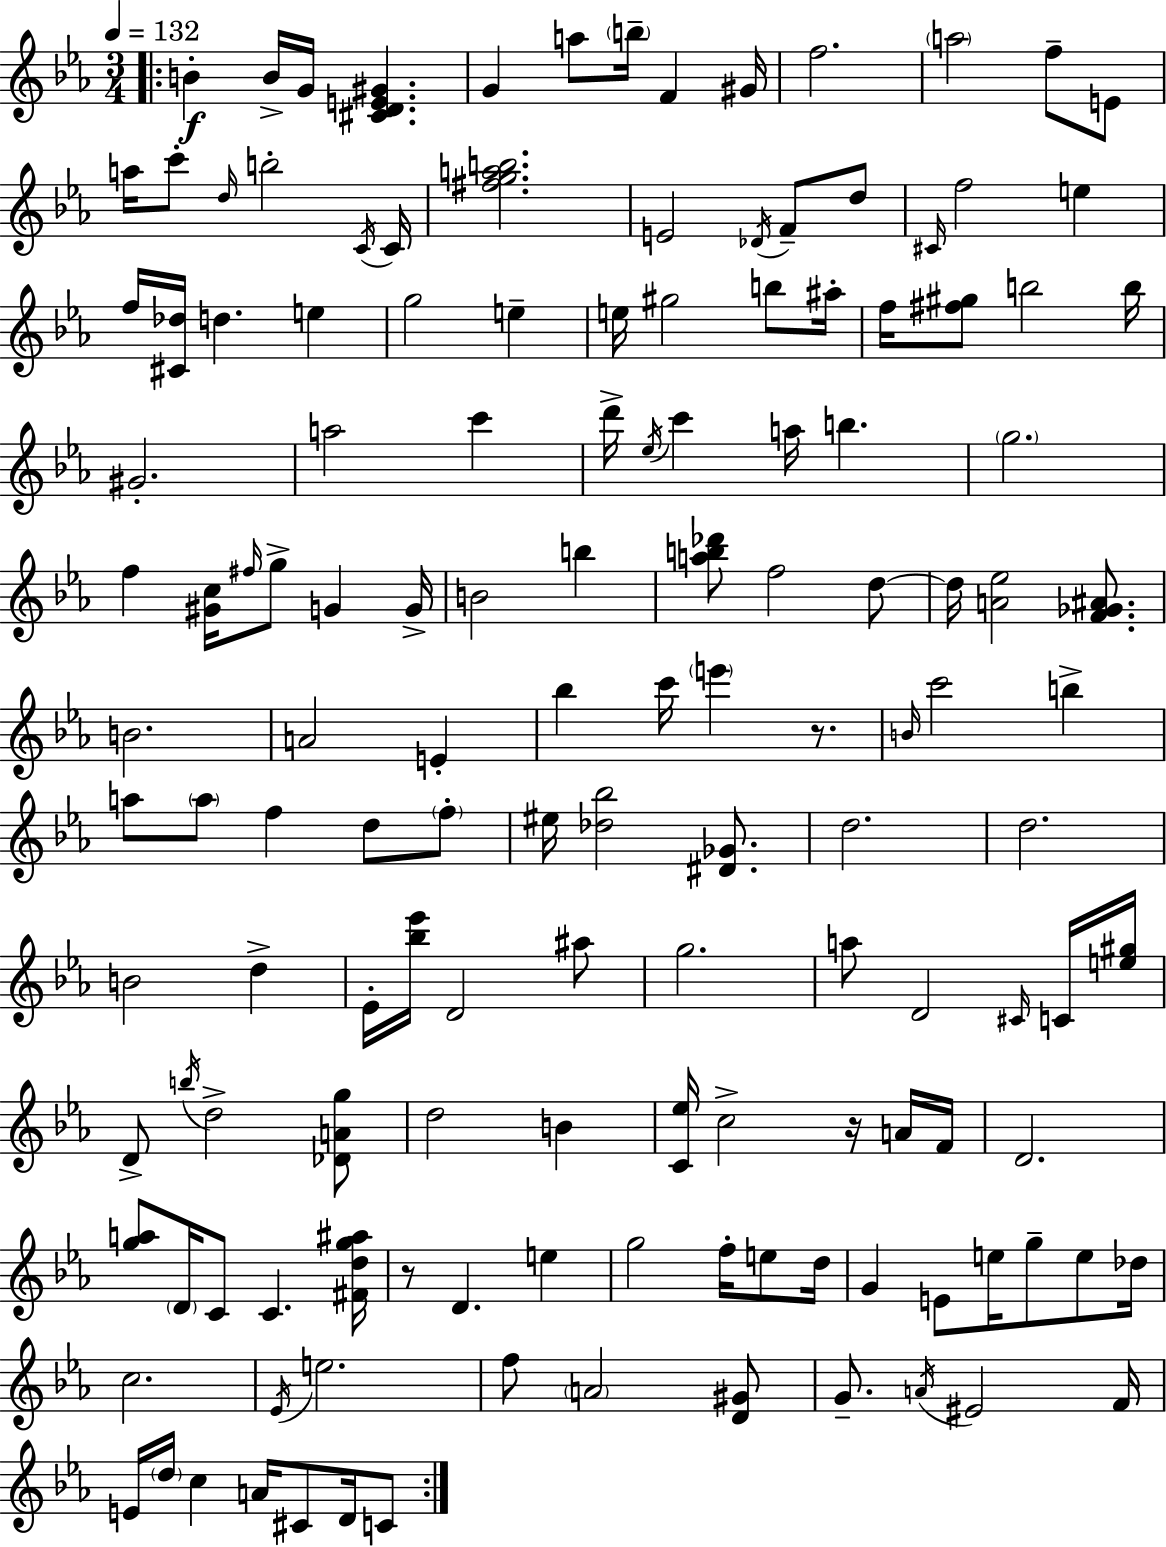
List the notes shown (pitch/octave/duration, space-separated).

B4/q B4/s G4/s [C#4,D4,E4,G#4]/q. G4/q A5/e B5/s F4/q G#4/s F5/h. A5/h F5/e E4/e A5/s C6/e {D5/s} B5/h {C4/s} C4/s [F#5,G5,A5,B5]/h. E4/h {Db4/s} F4/e D5/e {C#4/s} F5/h E5/q F5/s [C#4,Db5]/s D5/q. E5/q G5/h E5/q E5/s G#5/h B5/e A#5/s F5/s [F#5,G#5]/e B5/h B5/s G#4/h. A5/h C6/q D6/s {Eb5/s} C6/q A5/s B5/q. G5/h. F5/q [G#4,C5]/s {F#5/s} G5/e G4/q G4/s B4/h B5/q [A5,B5,Db6]/e F5/h D5/e D5/s [A4,Eb5]/h [F4,Gb4,A#4]/e. B4/h. A4/h E4/q Bb5/q C6/s E6/q R/e. {B4/s} C6/h B5/q A5/e A5/e F5/q D5/e F5/e E#5/s [Db5,Bb5]/h [D#4,Gb4]/e. D5/h. D5/h. B4/h D5/q Eb4/s [Bb5,Eb6]/s D4/h A#5/e G5/h. A5/e D4/h {C#4/s} C4/s [E5,G#5]/s D4/e {B5/s} D5/h [Db4,A4,G5]/e D5/h B4/q [C4,Eb5]/s C5/h R/s A4/s F4/s D4/h. [G5,A5]/e D4/s C4/e C4/q. [F#4,D5,G5,A#5]/s R/e D4/q. E5/q G5/h F5/s E5/e D5/s G4/q E4/e E5/s G5/e E5/e Db5/s C5/h. {Eb4/s} E5/h. F5/e A4/h [D4,G#4]/e G4/e. {A4/s} E#4/h F4/s E4/s D5/s C5/q A4/s C#4/e D4/s C4/e